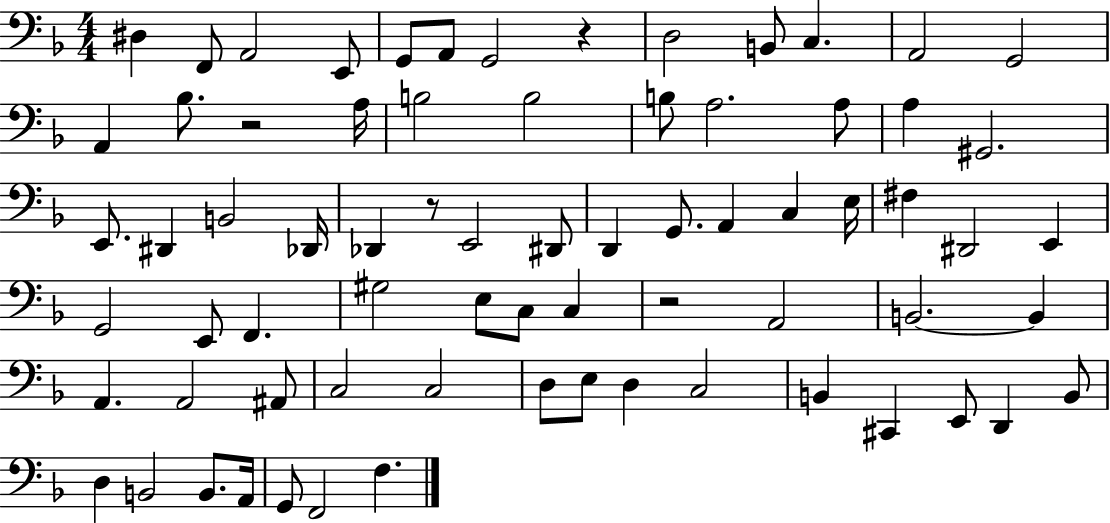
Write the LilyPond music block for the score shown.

{
  \clef bass
  \numericTimeSignature
  \time 4/4
  \key f \major
  dis4 f,8 a,2 e,8 | g,8 a,8 g,2 r4 | d2 b,8 c4. | a,2 g,2 | \break a,4 bes8. r2 a16 | b2 b2 | b8 a2. a8 | a4 gis,2. | \break e,8. dis,4 b,2 des,16 | des,4 r8 e,2 dis,8 | d,4 g,8. a,4 c4 e16 | fis4 dis,2 e,4 | \break g,2 e,8 f,4. | gis2 e8 c8 c4 | r2 a,2 | b,2.~ b,4 | \break a,4. a,2 ais,8 | c2 c2 | d8 e8 d4 c2 | b,4 cis,4 e,8 d,4 b,8 | \break d4 b,2 b,8. a,16 | g,8 f,2 f4. | \bar "|."
}